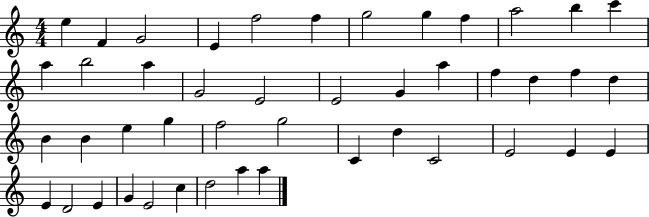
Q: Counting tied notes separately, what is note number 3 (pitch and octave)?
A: G4